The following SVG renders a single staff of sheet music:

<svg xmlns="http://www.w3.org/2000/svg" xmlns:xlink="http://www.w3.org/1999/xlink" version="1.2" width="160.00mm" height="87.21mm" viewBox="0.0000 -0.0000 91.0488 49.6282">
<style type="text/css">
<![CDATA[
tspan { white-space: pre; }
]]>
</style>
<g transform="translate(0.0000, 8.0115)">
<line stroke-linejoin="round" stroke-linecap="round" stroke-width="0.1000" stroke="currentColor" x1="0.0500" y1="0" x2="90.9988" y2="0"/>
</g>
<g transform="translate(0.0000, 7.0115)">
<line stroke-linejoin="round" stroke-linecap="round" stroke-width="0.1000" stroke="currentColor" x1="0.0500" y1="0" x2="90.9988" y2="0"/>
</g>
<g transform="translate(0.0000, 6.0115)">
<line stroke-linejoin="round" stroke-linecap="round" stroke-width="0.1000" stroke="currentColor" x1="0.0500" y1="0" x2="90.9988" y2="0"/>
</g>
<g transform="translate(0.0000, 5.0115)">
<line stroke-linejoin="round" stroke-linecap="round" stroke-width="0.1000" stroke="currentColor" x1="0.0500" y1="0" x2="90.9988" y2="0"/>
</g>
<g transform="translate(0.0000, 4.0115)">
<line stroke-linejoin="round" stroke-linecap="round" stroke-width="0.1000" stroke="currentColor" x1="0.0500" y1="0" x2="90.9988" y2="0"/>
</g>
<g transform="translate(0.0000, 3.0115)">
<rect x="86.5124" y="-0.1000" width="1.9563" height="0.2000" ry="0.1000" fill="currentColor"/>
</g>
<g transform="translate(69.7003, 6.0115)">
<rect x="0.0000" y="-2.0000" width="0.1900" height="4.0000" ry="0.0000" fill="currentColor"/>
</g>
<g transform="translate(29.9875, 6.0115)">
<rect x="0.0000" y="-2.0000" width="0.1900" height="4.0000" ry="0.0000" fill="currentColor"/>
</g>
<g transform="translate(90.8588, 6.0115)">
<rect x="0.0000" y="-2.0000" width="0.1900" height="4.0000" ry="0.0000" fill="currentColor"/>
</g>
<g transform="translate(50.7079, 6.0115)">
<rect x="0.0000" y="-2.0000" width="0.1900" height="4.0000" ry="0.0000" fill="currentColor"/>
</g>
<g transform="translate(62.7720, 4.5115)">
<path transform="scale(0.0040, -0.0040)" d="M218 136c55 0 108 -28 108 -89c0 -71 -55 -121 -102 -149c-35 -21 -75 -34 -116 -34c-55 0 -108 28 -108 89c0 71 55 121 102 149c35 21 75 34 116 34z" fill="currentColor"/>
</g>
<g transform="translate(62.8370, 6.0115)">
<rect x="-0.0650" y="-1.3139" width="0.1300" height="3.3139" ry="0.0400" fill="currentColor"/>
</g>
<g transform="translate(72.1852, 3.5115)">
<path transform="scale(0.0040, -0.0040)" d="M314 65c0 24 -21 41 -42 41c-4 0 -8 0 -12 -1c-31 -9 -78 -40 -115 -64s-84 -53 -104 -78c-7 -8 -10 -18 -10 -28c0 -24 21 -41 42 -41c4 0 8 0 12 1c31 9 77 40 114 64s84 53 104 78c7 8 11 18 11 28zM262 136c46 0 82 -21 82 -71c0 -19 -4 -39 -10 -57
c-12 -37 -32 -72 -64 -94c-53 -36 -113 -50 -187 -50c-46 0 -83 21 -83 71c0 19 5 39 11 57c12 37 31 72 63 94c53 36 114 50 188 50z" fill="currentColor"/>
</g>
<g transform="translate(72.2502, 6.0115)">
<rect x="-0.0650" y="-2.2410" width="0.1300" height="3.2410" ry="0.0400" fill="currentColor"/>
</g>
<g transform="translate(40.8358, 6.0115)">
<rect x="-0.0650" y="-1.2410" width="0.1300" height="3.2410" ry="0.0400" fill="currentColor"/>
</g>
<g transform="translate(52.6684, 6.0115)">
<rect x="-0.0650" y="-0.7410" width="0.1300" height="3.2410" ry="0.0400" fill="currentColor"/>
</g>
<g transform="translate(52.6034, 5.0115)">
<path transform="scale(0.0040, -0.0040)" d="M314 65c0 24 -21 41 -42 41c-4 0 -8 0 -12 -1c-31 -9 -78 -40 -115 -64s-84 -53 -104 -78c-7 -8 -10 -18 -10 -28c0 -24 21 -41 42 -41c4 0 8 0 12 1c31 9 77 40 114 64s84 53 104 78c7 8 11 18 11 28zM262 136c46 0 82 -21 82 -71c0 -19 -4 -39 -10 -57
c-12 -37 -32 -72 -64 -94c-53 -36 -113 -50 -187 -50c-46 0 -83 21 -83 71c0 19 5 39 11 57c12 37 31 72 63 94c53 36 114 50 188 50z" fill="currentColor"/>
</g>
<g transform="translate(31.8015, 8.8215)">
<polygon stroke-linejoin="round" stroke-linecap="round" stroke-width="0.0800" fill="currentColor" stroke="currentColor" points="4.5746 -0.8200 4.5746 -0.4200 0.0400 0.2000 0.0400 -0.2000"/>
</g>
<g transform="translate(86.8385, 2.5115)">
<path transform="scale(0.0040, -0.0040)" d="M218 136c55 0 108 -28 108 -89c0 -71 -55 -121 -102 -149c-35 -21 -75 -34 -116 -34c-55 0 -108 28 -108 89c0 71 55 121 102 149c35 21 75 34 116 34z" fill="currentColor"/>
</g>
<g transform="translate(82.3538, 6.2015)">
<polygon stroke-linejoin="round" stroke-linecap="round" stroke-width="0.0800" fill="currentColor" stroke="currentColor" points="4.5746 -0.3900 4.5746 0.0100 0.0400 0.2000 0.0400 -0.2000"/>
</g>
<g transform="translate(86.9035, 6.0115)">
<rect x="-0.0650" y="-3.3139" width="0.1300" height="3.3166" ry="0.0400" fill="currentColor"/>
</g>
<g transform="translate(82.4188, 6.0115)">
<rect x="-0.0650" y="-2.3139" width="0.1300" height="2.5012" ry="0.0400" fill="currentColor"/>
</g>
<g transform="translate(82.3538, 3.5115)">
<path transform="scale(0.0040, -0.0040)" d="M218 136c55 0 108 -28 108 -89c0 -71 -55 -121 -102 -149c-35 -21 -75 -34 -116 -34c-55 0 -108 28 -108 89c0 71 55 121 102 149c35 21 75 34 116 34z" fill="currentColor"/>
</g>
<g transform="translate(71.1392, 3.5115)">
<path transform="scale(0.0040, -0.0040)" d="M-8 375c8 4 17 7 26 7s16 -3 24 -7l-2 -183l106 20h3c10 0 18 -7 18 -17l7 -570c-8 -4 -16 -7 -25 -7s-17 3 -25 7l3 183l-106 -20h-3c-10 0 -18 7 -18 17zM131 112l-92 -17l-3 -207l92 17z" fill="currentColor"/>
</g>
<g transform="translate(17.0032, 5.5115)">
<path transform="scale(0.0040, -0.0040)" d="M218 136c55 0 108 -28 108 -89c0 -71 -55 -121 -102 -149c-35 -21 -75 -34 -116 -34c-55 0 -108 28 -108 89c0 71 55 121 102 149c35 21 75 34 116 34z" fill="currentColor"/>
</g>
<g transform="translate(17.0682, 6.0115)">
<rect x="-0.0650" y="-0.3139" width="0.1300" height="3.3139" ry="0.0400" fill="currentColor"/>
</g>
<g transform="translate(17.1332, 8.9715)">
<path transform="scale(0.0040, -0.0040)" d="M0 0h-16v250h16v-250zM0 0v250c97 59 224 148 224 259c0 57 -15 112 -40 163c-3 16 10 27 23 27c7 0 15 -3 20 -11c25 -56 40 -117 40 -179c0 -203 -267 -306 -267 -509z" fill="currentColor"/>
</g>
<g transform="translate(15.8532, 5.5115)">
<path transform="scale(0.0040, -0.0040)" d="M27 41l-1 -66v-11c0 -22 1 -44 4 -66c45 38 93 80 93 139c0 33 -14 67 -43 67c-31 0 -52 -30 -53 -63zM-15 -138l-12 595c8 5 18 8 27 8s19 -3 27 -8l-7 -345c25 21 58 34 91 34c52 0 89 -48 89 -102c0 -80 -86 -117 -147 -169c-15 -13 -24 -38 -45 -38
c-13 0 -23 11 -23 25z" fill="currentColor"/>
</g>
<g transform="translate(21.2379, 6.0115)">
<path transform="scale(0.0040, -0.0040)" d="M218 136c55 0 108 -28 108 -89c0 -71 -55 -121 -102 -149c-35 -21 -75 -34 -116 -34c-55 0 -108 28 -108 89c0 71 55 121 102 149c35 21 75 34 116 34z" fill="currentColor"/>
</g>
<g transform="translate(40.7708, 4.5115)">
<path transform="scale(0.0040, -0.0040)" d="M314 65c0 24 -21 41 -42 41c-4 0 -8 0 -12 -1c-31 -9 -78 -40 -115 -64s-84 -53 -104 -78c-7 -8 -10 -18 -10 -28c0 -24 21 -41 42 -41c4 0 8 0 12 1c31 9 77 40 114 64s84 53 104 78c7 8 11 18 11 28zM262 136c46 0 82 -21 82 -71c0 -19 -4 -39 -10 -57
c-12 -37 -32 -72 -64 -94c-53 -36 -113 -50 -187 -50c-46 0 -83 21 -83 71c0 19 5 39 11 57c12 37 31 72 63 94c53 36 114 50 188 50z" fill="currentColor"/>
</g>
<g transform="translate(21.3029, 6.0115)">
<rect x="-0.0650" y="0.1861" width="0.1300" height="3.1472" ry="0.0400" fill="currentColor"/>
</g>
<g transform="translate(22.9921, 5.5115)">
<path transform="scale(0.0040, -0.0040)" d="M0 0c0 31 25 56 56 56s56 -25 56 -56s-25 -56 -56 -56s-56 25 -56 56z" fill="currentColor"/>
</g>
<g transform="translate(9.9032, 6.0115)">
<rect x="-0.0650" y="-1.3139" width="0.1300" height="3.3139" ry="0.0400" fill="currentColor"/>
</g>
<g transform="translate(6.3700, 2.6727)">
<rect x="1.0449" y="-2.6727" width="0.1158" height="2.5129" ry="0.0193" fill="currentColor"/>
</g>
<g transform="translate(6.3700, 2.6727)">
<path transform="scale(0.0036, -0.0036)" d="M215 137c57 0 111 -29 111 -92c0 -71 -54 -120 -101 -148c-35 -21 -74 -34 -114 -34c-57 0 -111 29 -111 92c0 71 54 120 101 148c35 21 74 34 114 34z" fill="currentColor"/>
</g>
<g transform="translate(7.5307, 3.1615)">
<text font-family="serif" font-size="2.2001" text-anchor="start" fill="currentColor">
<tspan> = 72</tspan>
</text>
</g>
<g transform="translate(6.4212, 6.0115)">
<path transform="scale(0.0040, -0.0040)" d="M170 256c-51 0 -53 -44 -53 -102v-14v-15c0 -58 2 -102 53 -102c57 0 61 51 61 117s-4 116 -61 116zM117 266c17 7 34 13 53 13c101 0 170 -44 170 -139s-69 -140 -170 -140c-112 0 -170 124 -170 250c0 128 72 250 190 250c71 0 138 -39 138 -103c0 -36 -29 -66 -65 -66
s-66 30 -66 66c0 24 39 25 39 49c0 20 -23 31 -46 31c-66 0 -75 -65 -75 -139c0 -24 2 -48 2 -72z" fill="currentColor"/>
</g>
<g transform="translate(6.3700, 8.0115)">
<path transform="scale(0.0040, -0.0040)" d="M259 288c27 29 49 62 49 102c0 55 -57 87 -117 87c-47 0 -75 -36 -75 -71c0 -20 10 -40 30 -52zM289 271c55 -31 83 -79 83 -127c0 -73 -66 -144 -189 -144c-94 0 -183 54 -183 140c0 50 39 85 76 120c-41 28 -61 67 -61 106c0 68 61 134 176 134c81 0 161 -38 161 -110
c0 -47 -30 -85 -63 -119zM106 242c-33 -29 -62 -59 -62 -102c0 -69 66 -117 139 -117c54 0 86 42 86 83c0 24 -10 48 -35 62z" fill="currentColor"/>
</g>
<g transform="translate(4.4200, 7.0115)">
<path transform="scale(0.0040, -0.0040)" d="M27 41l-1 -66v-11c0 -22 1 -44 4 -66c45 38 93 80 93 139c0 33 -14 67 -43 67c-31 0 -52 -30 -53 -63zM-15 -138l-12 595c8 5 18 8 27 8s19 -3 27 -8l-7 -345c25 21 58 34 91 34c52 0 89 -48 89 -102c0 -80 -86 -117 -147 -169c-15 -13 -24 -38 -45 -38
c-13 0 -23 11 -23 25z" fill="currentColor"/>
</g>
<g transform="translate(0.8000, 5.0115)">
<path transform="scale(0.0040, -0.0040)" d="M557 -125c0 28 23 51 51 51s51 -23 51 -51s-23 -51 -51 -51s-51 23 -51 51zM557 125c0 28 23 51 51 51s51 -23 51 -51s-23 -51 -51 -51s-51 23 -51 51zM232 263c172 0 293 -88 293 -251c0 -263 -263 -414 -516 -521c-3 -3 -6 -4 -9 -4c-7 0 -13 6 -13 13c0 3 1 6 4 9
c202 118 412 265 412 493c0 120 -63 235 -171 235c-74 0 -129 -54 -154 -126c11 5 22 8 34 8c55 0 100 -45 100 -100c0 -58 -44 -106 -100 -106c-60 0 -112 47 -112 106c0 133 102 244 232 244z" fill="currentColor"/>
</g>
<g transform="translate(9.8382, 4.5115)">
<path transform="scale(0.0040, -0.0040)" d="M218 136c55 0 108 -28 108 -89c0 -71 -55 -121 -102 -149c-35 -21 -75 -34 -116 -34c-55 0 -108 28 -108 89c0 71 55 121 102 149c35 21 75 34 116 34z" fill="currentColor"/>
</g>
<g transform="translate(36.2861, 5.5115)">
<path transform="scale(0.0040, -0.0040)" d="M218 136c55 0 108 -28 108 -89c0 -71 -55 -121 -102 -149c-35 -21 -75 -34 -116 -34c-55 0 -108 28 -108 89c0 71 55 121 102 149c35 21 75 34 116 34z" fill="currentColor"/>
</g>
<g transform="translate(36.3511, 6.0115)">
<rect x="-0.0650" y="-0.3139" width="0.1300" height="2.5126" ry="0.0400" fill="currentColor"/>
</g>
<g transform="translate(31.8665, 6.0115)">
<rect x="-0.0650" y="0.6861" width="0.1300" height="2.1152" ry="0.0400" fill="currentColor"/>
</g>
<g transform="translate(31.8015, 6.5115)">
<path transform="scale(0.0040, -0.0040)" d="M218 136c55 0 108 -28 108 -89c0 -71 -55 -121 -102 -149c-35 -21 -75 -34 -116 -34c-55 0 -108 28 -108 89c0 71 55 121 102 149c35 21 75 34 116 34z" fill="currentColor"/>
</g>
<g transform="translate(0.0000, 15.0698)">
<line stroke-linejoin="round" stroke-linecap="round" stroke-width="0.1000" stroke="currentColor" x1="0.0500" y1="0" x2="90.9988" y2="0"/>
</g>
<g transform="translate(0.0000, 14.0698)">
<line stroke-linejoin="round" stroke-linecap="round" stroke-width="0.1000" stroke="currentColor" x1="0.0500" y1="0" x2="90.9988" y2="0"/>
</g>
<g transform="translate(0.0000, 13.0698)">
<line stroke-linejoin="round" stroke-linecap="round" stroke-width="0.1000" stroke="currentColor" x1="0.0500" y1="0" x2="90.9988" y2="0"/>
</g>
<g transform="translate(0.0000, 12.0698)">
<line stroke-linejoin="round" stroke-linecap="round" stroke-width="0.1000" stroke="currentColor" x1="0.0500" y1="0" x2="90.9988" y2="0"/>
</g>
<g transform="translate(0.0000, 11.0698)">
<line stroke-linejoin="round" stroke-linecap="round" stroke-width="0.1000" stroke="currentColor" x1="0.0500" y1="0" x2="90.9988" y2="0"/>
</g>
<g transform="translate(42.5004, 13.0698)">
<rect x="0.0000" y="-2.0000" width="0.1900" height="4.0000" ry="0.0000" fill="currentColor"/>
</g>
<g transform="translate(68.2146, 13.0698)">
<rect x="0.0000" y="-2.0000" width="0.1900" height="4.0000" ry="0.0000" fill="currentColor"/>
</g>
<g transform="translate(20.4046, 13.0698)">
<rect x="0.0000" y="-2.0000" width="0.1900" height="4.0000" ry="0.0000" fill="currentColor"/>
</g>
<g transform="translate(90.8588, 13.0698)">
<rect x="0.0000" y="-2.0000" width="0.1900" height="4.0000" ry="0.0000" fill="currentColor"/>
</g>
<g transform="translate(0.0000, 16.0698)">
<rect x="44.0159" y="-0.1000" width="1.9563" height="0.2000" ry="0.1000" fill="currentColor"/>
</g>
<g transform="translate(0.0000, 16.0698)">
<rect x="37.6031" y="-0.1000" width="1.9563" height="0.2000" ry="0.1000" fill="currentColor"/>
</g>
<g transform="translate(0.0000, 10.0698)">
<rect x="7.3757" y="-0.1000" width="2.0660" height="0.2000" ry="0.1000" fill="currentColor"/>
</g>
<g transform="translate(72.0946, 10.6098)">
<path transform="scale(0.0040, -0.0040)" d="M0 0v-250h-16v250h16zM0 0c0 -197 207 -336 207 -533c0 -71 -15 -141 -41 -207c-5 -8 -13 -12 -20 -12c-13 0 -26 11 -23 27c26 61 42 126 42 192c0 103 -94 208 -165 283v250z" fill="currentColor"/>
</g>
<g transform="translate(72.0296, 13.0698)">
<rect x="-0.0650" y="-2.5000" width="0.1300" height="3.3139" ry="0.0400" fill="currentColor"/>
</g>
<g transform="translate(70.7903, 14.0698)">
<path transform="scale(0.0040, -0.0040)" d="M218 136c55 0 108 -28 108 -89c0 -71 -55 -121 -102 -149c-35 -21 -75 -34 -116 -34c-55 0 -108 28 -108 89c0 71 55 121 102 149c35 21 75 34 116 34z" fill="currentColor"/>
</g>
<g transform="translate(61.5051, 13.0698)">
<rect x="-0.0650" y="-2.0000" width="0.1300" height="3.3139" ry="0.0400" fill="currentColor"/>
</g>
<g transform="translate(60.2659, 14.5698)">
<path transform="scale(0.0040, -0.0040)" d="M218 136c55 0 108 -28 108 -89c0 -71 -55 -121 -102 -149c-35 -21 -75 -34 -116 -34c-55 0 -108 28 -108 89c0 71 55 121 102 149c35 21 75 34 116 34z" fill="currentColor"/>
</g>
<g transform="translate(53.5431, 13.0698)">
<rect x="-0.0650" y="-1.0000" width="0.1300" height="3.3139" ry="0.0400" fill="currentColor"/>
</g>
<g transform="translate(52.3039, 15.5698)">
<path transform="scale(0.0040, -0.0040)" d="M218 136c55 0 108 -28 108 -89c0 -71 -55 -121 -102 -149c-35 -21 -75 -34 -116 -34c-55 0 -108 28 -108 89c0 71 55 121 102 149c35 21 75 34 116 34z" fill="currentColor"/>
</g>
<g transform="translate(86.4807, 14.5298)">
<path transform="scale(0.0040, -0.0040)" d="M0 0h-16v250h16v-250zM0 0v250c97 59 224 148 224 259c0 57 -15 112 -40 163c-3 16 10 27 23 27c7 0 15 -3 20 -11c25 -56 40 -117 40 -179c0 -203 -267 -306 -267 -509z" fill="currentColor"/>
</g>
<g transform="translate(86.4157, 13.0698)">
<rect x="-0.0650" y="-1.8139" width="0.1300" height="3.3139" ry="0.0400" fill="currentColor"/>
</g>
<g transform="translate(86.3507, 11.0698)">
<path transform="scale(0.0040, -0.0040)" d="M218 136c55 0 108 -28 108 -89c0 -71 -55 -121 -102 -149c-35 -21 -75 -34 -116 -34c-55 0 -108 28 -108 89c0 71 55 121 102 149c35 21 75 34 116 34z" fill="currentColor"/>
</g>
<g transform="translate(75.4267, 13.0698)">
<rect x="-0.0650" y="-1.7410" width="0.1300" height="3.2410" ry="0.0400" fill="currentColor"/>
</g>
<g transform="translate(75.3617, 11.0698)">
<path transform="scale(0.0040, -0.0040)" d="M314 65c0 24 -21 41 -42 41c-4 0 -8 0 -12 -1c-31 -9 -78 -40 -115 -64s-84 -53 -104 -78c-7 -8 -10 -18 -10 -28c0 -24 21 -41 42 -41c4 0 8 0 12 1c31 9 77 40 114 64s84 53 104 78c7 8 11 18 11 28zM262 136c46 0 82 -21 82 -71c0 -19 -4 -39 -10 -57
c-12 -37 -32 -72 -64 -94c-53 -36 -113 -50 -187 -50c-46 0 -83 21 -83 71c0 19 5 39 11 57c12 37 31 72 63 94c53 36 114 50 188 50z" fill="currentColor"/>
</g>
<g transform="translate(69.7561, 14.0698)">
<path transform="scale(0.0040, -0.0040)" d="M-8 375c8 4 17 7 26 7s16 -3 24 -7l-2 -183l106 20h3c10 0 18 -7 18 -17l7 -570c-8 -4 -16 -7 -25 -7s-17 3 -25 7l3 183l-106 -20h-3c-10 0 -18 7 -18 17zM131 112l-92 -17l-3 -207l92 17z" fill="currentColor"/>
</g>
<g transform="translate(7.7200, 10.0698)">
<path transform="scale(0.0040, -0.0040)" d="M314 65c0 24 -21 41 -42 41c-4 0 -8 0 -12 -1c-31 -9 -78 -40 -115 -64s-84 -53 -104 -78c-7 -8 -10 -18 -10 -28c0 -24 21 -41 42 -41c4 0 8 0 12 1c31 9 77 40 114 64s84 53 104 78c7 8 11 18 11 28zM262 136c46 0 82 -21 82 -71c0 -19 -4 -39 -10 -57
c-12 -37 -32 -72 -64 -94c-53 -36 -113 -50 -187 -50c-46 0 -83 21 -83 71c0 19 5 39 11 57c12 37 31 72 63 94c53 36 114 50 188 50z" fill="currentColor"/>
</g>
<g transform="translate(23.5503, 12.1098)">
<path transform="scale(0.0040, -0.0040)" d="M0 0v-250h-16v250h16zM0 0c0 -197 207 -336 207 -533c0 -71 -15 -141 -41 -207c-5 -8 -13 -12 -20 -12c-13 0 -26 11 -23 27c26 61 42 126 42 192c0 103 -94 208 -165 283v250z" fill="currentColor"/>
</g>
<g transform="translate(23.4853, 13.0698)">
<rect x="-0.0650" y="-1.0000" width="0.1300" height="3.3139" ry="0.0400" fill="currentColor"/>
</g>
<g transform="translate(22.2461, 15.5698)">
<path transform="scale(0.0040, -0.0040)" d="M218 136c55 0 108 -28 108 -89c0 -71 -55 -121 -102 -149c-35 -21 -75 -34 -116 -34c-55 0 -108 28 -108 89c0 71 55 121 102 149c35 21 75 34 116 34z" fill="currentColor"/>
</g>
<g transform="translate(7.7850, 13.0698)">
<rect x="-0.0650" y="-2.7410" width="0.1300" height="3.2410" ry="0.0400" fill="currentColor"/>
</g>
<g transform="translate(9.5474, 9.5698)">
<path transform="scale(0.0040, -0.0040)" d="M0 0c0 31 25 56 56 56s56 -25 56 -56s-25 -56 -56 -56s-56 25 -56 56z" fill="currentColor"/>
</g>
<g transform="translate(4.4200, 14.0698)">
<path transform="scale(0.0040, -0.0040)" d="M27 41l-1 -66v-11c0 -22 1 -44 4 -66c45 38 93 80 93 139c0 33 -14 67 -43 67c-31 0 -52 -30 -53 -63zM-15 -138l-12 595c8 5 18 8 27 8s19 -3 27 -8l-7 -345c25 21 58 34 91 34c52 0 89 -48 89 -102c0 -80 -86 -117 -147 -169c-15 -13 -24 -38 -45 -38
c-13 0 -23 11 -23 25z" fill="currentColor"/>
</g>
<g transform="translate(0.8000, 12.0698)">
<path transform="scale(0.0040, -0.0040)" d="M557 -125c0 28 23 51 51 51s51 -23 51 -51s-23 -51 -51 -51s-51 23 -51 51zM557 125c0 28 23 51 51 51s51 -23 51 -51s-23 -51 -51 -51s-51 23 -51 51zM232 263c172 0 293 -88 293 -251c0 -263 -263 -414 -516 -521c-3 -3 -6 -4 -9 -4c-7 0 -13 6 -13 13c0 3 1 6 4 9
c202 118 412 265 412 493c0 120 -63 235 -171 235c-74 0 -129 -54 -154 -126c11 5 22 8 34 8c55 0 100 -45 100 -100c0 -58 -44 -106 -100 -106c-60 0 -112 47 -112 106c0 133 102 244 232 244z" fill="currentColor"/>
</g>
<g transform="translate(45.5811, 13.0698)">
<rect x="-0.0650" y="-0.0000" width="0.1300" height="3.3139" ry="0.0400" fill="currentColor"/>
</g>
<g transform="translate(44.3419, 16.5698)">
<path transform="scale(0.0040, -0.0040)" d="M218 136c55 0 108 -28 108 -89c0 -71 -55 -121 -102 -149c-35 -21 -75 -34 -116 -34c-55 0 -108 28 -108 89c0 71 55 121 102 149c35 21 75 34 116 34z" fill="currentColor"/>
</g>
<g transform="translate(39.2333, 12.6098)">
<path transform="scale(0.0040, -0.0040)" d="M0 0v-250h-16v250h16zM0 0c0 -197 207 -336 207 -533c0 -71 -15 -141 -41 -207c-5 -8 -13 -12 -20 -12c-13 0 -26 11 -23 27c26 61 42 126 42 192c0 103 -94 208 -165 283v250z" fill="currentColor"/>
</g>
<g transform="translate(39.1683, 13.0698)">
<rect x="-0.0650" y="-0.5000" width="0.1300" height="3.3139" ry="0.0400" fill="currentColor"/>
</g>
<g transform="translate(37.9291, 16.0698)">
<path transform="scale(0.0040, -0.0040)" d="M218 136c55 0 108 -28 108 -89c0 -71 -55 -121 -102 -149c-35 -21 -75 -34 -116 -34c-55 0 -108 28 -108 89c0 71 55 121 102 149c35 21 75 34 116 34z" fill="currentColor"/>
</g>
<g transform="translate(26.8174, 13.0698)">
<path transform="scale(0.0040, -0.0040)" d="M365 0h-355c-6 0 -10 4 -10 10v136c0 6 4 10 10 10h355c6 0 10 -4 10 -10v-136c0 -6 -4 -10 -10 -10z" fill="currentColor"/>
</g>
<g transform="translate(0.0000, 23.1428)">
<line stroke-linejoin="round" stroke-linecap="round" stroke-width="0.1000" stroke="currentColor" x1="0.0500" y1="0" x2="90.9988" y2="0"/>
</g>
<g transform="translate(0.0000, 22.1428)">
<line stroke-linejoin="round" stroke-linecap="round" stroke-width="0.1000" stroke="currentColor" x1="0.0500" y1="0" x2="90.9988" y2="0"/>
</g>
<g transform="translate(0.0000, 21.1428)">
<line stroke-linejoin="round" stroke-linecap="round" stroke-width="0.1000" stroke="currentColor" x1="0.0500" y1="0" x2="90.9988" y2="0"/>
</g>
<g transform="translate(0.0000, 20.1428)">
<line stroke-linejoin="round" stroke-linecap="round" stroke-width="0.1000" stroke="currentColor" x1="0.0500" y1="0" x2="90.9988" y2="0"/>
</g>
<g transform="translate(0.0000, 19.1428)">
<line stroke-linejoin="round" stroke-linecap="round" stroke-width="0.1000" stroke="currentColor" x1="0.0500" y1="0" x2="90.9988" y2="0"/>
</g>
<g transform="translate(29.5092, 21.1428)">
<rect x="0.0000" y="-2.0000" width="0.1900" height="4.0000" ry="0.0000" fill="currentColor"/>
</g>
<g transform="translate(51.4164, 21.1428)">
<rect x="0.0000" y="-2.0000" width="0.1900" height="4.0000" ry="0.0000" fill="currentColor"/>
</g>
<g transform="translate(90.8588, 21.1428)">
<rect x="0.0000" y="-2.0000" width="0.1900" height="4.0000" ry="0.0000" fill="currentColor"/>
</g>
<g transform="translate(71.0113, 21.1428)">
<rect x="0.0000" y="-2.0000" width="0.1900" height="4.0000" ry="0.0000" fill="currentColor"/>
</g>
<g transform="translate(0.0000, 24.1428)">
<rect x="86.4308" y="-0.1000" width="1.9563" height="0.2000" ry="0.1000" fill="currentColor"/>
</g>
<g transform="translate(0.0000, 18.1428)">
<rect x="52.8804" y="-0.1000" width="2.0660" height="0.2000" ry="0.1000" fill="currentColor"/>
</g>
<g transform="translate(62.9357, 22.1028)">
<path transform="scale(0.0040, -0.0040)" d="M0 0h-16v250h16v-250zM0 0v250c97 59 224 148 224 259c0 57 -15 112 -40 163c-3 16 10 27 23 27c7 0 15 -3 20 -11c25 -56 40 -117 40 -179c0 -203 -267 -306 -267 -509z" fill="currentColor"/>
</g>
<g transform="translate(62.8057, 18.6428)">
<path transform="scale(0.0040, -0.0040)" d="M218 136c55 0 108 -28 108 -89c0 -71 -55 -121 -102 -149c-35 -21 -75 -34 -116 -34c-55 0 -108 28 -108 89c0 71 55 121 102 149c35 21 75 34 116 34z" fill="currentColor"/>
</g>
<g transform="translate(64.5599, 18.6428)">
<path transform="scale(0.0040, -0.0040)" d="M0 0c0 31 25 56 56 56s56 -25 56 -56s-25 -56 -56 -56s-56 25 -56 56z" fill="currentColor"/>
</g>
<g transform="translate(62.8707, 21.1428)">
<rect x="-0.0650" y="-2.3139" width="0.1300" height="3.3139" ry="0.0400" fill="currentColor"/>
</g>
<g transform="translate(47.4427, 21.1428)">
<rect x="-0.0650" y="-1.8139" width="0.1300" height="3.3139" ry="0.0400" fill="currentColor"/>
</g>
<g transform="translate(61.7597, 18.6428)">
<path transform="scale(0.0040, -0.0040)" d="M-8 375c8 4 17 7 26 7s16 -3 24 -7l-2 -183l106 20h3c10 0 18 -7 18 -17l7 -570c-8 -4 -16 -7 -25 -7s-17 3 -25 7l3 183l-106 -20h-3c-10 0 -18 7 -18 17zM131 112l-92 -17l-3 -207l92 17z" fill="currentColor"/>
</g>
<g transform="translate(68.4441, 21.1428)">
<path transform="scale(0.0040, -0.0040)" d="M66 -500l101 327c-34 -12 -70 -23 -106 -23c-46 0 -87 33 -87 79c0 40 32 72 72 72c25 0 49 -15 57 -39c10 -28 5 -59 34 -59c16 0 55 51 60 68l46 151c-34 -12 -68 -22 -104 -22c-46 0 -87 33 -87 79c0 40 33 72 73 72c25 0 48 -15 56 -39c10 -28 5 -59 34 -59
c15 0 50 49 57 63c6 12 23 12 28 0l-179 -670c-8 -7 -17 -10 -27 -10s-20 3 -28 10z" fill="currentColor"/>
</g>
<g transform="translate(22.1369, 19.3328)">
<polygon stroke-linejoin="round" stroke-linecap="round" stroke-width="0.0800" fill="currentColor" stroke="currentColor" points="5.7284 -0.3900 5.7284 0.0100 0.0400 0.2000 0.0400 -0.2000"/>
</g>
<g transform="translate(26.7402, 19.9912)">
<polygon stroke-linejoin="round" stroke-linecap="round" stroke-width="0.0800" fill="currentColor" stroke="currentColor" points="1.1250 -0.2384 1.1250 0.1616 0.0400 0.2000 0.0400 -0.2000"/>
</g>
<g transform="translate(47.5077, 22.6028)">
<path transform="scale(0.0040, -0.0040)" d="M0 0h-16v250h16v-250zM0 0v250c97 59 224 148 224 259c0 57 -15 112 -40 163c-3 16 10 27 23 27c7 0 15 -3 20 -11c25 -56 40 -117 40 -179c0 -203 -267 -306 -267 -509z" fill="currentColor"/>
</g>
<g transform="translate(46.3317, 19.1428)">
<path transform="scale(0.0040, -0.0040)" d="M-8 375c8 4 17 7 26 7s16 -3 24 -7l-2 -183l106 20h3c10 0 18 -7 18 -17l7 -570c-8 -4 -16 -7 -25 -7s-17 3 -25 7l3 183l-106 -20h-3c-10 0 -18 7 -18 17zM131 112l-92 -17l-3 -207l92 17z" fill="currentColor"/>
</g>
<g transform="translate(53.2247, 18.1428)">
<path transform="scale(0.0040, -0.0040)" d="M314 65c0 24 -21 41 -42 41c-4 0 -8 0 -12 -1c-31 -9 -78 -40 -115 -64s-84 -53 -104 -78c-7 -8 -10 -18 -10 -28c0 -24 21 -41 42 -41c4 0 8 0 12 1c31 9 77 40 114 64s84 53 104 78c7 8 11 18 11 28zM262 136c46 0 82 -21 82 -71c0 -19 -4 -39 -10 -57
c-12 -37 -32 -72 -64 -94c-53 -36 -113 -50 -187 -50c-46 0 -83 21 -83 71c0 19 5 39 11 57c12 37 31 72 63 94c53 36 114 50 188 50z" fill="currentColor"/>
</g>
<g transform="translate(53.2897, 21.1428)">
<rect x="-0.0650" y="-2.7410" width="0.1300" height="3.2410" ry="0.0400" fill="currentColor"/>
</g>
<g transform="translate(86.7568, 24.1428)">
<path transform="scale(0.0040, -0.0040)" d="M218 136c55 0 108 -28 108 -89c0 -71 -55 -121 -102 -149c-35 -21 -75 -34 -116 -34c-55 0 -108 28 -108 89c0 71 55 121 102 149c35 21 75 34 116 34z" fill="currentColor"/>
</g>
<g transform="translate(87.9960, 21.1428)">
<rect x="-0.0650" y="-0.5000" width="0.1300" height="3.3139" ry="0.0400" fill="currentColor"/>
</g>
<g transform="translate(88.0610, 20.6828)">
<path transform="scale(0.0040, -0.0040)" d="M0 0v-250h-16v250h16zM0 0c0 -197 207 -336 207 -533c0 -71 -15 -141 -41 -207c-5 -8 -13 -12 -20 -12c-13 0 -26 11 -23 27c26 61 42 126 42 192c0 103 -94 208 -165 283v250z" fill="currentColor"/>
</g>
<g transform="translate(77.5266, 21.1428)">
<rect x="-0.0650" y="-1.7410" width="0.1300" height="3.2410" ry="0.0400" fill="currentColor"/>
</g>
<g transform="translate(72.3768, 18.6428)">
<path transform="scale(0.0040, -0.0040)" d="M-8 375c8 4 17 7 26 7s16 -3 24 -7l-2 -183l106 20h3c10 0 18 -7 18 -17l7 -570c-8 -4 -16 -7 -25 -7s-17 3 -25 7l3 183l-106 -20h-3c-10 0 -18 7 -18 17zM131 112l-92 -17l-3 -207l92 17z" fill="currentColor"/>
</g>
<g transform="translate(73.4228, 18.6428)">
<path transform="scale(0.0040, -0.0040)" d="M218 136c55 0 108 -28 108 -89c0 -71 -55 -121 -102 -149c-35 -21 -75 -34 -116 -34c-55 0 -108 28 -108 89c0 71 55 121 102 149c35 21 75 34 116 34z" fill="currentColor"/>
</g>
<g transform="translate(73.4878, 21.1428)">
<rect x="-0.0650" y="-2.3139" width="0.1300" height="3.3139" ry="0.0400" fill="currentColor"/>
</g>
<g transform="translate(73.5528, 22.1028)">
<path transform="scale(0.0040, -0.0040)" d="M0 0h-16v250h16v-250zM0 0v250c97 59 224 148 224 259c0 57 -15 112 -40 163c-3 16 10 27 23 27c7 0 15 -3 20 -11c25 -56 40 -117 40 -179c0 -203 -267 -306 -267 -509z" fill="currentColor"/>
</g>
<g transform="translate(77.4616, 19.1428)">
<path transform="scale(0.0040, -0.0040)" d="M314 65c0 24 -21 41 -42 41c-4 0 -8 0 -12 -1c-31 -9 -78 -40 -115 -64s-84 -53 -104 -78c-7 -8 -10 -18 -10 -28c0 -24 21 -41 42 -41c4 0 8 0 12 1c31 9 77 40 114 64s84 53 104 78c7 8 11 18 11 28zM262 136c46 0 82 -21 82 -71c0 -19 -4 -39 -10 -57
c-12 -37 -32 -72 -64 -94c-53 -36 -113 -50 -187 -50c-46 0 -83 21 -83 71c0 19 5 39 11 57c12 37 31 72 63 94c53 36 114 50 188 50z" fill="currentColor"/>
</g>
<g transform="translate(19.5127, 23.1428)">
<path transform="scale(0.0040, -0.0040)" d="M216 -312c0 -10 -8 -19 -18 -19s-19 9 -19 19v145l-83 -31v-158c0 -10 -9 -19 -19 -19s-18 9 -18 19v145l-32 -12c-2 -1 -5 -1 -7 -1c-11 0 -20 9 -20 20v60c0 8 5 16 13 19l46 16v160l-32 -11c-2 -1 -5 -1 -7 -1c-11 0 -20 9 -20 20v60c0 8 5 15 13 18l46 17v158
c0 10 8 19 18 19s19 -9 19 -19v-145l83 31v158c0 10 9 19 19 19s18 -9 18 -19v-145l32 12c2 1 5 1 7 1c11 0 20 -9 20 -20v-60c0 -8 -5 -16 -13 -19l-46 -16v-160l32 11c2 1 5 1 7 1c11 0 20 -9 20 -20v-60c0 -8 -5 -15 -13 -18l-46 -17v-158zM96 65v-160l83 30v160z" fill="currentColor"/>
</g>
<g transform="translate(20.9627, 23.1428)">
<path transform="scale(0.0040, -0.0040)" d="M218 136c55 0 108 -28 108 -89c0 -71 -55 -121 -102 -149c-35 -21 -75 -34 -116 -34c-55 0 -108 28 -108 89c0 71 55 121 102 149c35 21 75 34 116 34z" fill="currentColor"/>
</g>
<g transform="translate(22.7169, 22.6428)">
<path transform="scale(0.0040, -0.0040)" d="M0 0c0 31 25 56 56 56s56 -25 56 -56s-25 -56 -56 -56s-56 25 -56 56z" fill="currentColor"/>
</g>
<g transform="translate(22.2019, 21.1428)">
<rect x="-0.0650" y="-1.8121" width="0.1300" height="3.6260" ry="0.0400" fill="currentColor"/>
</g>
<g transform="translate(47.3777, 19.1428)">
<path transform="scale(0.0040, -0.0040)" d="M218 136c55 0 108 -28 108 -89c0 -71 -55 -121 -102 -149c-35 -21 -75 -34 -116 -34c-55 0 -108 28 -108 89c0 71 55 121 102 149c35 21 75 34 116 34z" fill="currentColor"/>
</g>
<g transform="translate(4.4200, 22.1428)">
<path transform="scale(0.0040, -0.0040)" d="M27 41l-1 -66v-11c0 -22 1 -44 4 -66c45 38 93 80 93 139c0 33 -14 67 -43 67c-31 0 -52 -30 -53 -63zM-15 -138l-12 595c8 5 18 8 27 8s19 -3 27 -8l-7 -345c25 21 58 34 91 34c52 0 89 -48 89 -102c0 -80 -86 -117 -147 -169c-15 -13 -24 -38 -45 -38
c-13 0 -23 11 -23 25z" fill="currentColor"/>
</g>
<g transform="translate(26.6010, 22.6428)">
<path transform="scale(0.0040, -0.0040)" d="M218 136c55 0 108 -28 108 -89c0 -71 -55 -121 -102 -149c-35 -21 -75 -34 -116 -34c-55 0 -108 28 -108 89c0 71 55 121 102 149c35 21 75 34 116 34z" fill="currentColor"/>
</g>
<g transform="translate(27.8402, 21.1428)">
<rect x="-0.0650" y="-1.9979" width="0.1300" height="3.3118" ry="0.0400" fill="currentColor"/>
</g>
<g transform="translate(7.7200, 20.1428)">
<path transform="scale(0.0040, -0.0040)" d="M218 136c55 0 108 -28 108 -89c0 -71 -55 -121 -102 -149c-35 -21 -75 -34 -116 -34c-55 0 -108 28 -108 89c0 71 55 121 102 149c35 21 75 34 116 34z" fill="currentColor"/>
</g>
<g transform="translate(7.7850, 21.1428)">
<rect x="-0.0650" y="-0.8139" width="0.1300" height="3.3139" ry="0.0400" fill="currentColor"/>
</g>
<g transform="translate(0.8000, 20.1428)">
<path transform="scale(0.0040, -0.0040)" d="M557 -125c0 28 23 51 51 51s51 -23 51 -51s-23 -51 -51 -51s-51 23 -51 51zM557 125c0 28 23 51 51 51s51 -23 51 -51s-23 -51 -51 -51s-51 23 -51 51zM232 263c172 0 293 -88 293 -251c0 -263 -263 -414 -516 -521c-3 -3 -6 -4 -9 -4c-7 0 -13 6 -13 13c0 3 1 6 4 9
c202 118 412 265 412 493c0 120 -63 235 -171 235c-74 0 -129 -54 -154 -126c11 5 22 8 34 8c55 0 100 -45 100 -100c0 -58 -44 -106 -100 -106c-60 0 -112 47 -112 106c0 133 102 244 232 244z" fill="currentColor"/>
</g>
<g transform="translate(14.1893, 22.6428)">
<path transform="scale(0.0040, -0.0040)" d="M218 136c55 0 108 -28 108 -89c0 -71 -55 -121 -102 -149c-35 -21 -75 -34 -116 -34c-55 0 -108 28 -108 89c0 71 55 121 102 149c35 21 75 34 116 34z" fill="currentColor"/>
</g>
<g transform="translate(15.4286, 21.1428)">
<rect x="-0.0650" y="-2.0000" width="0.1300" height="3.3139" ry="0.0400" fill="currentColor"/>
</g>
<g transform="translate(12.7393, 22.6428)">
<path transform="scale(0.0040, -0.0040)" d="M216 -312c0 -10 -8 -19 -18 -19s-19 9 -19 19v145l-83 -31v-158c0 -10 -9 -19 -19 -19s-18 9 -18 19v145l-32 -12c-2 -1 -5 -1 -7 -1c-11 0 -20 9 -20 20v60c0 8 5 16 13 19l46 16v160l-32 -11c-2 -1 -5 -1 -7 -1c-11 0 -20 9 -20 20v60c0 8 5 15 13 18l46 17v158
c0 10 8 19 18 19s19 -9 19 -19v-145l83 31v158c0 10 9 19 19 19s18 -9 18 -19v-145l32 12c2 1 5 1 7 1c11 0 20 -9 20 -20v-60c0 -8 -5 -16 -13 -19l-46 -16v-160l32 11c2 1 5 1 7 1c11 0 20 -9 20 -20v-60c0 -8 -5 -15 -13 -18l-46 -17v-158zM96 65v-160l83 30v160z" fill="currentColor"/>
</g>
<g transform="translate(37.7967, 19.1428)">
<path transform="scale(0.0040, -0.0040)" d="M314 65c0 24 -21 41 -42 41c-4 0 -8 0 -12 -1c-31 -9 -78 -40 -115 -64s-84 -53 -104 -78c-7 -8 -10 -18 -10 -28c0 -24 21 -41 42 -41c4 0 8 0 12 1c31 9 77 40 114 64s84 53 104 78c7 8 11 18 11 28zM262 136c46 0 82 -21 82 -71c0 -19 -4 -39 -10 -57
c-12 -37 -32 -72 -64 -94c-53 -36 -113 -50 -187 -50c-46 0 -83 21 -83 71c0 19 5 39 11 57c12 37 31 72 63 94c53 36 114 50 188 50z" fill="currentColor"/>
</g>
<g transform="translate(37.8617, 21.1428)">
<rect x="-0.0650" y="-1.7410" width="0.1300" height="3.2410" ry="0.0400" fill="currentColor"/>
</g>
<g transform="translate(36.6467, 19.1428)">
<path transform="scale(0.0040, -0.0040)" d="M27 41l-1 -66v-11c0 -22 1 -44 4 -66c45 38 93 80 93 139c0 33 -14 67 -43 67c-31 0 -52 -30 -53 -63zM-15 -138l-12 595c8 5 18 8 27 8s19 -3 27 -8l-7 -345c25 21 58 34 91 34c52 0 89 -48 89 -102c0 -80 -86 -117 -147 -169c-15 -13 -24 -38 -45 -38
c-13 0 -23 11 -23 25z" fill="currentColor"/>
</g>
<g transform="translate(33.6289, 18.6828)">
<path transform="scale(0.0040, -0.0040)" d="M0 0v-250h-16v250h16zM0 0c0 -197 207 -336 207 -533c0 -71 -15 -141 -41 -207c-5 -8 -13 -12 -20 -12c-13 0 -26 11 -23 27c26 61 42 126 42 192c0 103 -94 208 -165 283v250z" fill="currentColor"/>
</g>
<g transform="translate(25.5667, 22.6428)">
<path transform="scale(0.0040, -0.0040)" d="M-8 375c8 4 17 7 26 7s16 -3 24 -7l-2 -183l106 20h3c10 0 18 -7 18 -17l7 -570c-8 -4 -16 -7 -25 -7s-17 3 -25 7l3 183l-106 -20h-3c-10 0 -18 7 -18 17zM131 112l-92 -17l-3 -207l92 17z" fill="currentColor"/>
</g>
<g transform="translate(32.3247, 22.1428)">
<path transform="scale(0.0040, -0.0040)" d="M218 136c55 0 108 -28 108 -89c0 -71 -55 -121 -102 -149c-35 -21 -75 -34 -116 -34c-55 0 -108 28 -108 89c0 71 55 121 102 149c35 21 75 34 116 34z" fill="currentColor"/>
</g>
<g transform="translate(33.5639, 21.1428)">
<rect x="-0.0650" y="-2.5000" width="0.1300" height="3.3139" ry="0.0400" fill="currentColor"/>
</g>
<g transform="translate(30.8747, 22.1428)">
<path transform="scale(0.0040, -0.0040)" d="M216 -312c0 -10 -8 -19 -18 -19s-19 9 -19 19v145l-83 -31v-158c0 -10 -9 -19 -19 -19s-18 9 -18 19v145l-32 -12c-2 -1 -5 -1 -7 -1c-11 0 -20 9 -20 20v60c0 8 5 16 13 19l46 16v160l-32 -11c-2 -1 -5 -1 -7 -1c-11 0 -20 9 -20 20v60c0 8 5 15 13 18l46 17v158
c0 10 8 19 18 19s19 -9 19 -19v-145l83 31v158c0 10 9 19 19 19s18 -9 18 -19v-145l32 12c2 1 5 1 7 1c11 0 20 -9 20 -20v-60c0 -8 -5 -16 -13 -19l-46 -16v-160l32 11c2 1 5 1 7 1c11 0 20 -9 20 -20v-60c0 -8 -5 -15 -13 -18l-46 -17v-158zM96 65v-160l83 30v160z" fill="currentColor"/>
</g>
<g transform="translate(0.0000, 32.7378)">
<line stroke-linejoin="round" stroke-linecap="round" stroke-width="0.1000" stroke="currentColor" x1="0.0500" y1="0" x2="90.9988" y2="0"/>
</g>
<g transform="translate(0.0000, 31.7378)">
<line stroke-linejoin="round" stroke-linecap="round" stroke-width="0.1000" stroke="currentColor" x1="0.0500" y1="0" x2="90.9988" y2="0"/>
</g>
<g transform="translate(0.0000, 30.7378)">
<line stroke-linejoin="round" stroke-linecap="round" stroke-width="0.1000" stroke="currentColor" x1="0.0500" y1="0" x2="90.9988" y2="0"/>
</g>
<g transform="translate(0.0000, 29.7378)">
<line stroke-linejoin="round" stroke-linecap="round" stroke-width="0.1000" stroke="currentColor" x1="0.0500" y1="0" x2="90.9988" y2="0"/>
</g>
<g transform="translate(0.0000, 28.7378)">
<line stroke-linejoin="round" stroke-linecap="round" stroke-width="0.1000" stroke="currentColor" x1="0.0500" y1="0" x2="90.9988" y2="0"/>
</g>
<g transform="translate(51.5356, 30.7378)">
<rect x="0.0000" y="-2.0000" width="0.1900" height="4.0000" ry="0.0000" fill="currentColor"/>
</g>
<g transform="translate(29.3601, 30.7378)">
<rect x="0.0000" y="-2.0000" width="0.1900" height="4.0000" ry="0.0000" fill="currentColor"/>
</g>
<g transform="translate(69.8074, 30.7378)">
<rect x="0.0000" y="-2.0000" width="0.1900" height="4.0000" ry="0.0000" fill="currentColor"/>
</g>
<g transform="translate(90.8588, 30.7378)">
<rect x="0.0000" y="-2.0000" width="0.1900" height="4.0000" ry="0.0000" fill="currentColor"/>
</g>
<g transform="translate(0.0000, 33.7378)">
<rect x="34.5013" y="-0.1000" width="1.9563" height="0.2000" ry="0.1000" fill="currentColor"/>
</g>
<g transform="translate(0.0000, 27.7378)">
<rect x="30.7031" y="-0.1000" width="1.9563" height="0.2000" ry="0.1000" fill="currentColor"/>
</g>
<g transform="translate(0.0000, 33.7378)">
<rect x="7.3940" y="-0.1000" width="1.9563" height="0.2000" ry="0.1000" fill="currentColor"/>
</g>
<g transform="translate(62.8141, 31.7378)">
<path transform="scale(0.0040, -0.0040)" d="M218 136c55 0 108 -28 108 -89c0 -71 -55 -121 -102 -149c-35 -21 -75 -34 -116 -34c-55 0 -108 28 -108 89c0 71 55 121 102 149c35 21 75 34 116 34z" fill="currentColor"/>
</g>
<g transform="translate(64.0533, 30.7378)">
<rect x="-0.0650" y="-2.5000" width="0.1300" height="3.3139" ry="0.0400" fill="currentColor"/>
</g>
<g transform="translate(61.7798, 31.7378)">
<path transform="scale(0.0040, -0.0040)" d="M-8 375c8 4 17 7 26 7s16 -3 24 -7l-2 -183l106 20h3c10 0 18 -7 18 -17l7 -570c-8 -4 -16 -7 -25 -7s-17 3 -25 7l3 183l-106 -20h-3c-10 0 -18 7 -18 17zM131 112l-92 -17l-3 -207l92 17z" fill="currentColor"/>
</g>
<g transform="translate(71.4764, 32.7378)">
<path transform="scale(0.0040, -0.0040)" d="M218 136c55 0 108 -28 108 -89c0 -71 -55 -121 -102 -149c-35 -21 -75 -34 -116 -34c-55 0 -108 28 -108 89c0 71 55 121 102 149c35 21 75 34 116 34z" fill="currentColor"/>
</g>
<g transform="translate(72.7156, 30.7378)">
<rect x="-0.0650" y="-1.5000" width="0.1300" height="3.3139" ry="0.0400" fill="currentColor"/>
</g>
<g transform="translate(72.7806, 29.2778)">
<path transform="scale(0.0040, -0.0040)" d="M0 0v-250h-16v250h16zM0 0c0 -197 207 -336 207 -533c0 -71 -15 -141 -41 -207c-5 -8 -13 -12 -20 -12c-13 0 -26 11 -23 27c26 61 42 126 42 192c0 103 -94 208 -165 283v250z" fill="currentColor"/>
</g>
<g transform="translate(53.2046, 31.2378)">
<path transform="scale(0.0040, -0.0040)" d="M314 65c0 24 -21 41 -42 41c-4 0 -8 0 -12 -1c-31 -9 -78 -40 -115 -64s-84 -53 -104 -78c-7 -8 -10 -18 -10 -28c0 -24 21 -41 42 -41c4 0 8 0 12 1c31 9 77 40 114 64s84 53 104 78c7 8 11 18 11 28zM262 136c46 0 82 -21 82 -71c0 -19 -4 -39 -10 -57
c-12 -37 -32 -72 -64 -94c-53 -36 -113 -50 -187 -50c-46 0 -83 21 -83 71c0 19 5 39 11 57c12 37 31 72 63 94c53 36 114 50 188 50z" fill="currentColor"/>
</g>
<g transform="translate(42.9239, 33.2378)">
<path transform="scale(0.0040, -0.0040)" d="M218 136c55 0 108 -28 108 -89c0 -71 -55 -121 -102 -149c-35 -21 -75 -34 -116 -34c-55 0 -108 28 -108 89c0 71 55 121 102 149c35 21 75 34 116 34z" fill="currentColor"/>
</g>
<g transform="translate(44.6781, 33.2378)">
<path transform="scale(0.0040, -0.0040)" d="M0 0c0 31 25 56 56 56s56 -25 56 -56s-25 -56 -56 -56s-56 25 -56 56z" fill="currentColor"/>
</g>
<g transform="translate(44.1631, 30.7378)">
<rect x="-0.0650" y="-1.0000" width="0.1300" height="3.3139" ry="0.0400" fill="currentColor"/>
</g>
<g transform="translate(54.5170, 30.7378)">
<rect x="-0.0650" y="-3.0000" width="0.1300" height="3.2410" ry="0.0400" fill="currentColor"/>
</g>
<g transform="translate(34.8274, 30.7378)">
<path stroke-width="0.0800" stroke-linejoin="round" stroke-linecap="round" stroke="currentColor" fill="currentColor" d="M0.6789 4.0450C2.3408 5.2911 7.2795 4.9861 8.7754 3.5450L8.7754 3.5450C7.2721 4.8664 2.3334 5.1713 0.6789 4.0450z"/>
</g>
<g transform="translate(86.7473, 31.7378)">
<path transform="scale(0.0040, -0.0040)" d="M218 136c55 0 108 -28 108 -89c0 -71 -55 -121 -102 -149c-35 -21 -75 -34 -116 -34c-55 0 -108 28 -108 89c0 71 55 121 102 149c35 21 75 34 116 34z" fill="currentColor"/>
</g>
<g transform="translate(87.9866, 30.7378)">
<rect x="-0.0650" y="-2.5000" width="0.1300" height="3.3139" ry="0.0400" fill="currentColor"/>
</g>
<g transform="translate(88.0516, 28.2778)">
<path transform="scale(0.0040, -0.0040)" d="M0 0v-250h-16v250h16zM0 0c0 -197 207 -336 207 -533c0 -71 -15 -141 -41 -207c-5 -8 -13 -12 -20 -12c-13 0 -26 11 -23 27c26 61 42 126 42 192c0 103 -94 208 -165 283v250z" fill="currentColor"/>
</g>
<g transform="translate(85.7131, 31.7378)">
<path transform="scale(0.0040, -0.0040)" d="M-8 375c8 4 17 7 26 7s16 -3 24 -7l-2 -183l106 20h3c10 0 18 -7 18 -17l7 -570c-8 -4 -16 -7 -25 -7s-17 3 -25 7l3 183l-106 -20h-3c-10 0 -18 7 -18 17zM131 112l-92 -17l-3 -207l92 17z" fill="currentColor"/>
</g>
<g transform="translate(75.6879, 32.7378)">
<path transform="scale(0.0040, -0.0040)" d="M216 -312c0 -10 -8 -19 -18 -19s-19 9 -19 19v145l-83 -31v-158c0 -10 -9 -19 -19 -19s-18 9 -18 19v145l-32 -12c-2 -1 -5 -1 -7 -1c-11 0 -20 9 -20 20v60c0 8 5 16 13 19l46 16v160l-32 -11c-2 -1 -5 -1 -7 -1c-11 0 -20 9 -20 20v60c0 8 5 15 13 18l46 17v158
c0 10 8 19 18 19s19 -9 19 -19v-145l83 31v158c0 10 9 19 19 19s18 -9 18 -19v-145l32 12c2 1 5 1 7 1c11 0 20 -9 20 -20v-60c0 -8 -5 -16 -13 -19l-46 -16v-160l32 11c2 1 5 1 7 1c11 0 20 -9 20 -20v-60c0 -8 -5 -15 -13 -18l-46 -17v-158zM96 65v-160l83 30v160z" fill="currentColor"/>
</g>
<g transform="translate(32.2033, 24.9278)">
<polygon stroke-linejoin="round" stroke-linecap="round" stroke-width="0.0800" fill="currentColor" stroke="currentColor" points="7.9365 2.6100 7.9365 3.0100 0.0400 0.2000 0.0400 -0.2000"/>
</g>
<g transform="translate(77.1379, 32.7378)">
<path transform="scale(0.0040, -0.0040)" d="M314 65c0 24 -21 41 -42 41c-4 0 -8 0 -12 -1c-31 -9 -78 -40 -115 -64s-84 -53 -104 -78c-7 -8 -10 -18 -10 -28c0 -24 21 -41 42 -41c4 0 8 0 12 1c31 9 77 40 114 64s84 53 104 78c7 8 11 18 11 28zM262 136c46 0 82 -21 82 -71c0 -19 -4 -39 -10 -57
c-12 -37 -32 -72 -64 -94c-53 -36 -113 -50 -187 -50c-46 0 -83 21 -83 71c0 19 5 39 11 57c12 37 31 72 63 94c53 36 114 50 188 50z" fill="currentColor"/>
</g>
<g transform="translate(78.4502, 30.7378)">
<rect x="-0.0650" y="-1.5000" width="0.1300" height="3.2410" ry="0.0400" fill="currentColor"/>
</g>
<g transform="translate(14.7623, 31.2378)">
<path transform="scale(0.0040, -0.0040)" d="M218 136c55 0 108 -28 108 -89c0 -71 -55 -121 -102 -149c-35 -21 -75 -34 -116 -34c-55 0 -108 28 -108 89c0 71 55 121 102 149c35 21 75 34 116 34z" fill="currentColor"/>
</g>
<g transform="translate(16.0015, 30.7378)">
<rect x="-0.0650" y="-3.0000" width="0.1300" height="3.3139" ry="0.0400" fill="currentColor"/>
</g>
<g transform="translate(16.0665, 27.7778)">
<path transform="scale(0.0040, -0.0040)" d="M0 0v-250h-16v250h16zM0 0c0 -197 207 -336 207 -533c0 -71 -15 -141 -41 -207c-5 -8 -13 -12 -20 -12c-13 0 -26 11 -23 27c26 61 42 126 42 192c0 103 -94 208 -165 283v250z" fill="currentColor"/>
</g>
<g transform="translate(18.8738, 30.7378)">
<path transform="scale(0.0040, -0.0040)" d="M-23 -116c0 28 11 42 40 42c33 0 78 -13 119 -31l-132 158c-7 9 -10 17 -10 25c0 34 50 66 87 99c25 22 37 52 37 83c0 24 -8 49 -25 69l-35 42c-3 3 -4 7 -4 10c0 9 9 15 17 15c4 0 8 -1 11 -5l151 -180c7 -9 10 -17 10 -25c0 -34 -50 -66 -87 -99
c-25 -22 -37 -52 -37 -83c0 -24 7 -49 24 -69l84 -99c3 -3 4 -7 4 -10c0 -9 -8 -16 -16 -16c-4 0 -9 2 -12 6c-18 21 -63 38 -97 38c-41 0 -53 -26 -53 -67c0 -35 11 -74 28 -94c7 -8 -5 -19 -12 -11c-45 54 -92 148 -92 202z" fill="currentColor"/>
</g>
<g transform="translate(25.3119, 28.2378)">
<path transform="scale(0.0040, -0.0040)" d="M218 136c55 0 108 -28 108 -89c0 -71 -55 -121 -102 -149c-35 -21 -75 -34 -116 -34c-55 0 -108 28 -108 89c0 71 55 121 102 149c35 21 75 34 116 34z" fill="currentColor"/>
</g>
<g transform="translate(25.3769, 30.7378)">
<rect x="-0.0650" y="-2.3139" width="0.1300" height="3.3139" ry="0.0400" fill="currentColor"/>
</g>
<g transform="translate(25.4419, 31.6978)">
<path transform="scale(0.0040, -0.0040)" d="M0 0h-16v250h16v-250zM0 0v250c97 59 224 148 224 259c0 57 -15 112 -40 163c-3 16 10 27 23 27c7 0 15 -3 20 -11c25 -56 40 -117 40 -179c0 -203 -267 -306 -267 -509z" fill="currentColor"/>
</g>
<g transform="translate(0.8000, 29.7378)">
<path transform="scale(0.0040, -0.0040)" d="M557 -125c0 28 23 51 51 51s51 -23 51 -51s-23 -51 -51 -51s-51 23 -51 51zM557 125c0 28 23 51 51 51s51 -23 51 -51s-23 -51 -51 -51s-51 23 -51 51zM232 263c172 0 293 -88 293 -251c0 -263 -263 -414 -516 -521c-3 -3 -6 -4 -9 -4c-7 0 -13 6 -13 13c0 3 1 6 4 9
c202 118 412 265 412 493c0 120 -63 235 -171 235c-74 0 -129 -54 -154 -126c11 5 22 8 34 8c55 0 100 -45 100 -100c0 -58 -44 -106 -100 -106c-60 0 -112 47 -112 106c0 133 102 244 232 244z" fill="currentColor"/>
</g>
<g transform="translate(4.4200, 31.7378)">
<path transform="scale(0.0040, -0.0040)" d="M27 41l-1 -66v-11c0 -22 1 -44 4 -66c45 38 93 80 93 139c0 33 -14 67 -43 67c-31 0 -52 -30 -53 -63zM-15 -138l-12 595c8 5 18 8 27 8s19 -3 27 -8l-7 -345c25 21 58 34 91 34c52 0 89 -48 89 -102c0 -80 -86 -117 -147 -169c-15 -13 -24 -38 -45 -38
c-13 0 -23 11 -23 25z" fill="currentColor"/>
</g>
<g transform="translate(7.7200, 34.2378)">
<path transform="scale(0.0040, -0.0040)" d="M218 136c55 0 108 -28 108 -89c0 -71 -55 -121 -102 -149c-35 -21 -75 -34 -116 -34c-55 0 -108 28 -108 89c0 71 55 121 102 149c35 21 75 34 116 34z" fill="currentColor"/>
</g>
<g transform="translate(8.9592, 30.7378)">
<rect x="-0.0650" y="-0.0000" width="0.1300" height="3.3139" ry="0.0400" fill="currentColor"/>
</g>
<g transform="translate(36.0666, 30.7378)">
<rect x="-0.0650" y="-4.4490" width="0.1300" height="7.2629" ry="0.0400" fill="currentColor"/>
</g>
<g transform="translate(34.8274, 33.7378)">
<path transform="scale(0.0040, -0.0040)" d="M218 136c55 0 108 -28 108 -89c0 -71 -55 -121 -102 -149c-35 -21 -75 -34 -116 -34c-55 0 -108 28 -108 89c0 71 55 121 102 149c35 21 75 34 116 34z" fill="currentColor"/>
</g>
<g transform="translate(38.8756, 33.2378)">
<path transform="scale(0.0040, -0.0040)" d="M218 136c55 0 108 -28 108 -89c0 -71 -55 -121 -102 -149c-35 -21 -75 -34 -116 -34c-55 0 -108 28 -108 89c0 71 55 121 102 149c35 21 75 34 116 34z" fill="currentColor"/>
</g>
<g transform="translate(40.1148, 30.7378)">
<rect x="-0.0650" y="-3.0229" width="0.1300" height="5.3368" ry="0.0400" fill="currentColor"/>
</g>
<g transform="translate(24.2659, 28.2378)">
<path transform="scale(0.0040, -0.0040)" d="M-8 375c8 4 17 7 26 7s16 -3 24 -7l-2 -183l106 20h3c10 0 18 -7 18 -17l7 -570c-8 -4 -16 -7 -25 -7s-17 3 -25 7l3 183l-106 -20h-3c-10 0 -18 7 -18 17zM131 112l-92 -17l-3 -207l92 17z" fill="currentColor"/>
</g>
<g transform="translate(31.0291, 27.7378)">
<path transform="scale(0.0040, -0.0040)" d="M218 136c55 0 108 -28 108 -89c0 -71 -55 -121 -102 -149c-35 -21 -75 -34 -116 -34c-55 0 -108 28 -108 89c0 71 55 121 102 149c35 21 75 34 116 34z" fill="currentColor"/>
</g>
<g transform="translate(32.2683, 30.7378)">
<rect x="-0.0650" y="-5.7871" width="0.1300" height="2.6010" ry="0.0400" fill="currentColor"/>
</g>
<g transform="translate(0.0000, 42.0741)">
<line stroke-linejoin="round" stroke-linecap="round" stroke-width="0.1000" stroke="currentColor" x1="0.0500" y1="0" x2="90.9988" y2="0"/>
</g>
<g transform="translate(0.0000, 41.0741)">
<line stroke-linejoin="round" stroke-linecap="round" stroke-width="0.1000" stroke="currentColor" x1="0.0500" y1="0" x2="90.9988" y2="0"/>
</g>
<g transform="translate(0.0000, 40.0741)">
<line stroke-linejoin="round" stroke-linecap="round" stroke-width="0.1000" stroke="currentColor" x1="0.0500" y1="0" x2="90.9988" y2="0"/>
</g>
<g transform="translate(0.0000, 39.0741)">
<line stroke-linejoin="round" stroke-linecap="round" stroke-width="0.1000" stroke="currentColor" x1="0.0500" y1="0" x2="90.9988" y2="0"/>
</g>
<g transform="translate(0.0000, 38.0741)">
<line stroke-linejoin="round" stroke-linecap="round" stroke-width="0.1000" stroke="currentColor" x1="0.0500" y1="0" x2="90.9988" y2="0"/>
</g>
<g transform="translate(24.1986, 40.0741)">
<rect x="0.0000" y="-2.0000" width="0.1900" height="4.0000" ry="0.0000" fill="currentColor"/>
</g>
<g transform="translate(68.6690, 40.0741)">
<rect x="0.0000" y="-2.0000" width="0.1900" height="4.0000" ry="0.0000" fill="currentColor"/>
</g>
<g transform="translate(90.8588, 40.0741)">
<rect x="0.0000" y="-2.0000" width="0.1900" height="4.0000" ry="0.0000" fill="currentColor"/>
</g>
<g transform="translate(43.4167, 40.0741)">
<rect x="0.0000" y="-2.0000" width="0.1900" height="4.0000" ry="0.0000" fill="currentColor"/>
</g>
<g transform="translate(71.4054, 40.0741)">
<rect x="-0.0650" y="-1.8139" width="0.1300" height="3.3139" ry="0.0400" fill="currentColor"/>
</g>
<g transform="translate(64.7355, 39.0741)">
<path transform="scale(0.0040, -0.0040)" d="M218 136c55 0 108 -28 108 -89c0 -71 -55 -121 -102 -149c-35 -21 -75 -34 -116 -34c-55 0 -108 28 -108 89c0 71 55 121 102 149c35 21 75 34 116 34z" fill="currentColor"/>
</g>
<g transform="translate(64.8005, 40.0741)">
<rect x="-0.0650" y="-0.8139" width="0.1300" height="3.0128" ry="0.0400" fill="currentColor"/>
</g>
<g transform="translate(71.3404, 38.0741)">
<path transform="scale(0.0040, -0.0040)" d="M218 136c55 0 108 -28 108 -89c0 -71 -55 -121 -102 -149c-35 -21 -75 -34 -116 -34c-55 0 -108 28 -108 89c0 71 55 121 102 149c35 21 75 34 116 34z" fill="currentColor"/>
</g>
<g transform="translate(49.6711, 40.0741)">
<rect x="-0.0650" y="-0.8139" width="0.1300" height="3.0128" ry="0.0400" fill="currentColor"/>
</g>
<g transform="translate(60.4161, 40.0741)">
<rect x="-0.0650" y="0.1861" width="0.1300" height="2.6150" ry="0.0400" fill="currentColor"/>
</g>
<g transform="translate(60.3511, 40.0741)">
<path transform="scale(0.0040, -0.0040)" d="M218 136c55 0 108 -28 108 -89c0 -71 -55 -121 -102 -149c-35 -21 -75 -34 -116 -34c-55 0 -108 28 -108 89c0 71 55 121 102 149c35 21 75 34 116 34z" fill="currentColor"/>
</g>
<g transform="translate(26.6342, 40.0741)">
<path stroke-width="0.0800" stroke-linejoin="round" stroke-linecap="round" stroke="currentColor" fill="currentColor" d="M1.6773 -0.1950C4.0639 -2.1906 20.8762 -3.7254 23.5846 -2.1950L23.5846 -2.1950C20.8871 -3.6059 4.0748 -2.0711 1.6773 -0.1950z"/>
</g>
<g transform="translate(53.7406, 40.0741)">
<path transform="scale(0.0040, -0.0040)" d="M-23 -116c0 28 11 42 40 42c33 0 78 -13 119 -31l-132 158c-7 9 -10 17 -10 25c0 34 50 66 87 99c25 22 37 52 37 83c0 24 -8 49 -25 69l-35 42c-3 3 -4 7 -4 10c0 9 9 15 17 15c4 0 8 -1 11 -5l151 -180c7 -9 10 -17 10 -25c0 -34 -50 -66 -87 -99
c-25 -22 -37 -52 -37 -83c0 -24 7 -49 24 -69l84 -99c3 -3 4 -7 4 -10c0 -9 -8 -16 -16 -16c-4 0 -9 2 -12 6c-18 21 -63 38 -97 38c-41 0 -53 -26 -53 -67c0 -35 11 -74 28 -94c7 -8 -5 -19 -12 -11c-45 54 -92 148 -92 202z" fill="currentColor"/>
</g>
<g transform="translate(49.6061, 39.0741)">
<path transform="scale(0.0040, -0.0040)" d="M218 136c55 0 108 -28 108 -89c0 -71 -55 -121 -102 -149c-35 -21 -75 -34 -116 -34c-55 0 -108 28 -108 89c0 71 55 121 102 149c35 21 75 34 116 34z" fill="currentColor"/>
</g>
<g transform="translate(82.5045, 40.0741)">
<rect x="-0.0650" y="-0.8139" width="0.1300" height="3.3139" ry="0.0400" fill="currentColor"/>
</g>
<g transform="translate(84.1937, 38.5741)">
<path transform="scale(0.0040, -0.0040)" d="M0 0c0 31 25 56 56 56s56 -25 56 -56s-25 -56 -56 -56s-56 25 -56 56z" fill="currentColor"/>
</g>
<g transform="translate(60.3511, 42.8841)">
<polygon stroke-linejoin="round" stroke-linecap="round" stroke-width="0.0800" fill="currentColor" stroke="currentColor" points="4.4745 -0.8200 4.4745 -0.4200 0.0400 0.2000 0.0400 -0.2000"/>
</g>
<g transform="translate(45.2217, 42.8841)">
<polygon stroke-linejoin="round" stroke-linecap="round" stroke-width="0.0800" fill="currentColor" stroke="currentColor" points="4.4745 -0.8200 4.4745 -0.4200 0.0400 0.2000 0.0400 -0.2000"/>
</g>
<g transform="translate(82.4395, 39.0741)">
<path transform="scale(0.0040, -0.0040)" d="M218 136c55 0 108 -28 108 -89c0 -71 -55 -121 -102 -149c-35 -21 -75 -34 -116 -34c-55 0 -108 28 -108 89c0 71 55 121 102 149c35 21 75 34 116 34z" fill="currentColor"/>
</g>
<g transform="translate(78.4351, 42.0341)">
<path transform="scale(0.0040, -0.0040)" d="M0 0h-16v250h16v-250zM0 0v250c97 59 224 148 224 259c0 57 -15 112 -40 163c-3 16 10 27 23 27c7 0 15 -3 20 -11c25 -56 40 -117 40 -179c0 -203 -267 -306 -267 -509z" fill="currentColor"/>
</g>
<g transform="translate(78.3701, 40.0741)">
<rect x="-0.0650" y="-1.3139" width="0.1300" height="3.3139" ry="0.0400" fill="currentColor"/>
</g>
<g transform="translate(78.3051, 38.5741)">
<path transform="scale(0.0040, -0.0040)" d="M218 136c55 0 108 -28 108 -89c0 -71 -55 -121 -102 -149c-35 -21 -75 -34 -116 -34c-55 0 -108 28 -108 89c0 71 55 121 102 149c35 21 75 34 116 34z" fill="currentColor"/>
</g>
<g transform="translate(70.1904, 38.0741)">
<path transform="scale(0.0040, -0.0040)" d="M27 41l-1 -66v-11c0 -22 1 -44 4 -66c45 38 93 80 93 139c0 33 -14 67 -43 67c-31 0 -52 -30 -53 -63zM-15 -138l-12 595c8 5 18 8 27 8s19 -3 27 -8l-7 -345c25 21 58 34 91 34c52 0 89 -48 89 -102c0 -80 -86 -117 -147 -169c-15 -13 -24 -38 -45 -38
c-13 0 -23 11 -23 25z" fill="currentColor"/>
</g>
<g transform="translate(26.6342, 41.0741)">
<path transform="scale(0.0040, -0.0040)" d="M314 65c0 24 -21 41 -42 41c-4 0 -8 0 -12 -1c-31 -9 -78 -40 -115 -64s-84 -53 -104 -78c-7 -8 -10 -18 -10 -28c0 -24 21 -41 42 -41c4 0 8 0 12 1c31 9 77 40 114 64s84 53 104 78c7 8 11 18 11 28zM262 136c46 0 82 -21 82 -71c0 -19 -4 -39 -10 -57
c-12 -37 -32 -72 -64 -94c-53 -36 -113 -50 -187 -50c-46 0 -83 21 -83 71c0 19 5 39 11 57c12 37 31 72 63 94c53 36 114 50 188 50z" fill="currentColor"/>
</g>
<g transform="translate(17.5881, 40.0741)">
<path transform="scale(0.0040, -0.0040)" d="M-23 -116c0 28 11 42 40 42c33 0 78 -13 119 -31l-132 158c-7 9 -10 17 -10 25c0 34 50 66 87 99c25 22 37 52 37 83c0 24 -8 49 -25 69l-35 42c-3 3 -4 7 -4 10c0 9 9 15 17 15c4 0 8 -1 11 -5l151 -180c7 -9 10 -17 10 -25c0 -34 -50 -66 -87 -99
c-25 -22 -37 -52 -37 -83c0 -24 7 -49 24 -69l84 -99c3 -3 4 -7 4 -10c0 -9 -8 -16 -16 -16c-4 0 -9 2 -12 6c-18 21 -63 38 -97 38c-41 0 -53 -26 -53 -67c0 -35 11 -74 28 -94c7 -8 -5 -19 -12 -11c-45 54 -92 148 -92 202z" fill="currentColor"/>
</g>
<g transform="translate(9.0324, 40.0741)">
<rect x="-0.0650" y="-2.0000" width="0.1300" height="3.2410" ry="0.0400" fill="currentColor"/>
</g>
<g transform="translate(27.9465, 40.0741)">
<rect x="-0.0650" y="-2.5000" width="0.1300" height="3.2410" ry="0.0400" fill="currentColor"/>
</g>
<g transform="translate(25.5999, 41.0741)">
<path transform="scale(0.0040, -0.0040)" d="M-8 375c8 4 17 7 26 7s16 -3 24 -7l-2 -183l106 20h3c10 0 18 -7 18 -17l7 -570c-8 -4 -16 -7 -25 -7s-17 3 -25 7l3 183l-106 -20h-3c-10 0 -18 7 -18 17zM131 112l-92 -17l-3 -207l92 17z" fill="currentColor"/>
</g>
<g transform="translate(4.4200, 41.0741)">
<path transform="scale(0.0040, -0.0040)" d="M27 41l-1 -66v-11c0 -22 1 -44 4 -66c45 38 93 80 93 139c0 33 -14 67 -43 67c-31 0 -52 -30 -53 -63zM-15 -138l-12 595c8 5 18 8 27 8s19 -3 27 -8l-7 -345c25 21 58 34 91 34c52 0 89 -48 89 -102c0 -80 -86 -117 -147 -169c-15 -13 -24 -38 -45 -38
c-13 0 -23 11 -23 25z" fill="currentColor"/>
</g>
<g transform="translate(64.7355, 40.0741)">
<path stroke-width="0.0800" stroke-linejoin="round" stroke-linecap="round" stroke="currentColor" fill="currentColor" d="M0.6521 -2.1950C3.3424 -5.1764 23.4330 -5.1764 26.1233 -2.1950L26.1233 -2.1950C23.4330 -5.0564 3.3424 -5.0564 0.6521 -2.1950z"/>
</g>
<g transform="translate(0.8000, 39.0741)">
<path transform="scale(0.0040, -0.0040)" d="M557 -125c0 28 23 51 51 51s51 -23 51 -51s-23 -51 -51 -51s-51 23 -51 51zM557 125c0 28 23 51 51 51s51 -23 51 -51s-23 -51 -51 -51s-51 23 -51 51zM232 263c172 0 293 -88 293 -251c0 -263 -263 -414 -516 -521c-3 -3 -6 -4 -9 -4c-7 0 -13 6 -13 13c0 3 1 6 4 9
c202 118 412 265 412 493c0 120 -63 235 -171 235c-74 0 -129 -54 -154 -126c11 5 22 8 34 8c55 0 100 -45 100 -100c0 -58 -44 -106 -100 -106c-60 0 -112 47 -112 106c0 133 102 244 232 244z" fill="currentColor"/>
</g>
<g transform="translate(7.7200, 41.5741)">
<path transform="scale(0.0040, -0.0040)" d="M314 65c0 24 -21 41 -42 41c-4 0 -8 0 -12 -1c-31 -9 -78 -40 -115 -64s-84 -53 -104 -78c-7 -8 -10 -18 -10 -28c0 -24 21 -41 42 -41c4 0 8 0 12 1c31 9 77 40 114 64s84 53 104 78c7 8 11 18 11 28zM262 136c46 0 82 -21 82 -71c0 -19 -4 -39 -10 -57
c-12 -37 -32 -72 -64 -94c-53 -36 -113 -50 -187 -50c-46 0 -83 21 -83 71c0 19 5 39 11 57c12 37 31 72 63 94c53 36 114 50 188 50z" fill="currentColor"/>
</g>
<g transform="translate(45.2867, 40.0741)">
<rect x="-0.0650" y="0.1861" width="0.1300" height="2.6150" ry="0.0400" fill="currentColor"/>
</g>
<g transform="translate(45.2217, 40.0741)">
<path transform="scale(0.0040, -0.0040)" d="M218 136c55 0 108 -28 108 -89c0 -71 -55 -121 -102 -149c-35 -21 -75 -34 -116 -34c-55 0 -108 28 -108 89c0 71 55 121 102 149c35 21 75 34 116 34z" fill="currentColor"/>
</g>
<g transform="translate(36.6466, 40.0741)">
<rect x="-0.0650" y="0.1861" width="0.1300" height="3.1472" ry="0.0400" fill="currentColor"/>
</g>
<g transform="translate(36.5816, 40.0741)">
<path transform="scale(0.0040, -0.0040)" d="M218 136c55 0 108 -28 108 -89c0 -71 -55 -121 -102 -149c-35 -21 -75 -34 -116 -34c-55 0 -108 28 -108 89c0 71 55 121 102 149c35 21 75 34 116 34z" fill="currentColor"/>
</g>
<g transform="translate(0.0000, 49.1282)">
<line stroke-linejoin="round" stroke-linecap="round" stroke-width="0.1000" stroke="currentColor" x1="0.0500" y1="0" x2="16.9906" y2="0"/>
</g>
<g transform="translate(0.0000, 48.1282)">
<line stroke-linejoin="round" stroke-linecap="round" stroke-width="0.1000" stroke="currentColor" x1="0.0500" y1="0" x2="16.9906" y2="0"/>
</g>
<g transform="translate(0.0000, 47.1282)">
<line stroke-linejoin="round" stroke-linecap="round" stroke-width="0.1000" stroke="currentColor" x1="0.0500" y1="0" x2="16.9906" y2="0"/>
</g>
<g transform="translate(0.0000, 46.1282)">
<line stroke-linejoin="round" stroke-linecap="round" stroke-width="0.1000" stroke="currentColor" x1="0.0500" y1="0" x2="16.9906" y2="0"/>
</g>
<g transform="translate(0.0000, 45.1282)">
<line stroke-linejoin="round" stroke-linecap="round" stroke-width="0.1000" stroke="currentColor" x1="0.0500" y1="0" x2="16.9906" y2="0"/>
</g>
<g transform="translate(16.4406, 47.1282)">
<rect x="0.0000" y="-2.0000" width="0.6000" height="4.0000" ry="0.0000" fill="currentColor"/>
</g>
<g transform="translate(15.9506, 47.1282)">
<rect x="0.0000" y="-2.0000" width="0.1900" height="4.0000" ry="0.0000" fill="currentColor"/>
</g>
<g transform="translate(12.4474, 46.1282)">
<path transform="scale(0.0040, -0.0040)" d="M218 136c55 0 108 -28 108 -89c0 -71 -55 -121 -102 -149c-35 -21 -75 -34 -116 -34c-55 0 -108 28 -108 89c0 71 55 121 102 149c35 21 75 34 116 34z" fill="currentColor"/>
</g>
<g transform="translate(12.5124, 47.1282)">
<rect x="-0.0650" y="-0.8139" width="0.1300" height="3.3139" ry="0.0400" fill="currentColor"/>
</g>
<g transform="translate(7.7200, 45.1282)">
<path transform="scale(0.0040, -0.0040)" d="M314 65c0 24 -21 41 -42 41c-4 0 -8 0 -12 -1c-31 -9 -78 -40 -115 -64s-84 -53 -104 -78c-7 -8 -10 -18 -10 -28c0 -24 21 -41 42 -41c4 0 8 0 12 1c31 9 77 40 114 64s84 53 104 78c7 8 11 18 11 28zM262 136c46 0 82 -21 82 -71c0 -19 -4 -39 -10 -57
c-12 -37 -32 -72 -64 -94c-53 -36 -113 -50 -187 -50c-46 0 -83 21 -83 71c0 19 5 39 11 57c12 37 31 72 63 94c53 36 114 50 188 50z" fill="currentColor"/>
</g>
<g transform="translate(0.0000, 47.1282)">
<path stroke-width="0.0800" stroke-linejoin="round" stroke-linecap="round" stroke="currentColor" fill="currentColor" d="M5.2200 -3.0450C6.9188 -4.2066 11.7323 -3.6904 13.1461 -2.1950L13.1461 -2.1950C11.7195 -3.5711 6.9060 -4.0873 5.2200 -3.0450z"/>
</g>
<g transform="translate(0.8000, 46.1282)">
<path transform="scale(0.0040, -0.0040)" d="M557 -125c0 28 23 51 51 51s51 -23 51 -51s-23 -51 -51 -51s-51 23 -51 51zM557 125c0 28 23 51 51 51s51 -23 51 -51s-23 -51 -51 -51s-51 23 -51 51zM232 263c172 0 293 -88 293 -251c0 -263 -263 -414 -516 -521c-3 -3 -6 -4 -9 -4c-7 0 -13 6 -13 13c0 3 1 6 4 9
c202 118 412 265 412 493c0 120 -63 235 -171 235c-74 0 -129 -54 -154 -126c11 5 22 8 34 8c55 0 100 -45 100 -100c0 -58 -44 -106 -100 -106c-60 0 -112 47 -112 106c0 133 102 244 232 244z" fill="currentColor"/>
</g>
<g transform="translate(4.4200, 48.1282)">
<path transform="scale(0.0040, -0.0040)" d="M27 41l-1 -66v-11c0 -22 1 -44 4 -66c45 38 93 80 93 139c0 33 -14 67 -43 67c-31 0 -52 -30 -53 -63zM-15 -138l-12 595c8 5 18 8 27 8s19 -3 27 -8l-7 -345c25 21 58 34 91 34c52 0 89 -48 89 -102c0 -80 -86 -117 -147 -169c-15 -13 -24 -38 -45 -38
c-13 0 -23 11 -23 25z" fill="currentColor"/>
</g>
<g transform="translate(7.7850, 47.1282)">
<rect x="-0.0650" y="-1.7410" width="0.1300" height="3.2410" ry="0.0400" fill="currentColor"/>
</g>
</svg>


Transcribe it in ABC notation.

X:1
T:
M:6/8
L:1/8
Q:1/4=72
K:F clef=bass
G,2 _E, D,3 | C, E, G,4 | F,4 G,2 | =B,4 =B, D |
C6 | F,, z4 E,, | D,,2 F,,2 A,,2 | =B,, A,4 A, |
F,2 ^A,,2 ^G,,3/2 =A,,/2 | ^B,, _A,4 =A, | C4 =B,3/2 z/2 | =B, A,4 E,, |
D,,2 C, z2 =B, | C (E,, F,, F,,3) | C,4 =B,,2 | G,, ^G,,4 =B,, |
A,,4 z2 | (=B,,4 D,2 | D, F,) z2 D, (F, | _A,2 G, F,3 |
A,4 F,2) |]